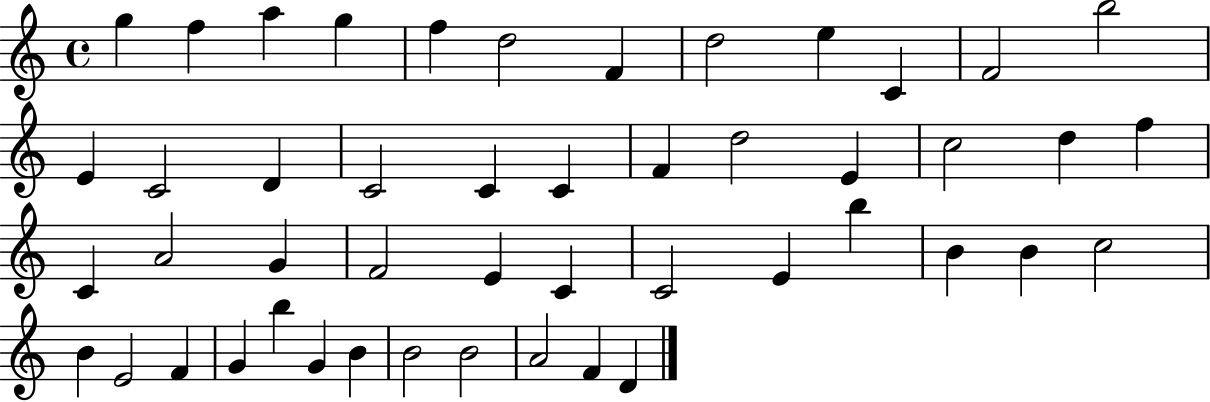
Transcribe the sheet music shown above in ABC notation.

X:1
T:
M:C
L:1/8
K:C
g2 f2 a2 g2 | f2 d4 F2 | d4 e2 C2 | F4 b4 |
E2 C4 D2 | C4 C2 C2 | F2 d4 E2 | c4 d2 f2 |
C2 A4 G2 | F4 E2 C2 | C4 E2 b2 | B2 B2 c4 |
B2 E4 F2 | G2 b2 G2 B2 | B4 B4 | A4 F2 D2 |]